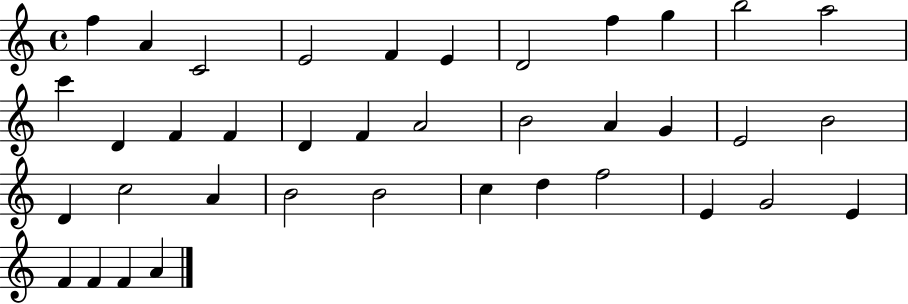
F5/q A4/q C4/h E4/h F4/q E4/q D4/h F5/q G5/q B5/h A5/h C6/q D4/q F4/q F4/q D4/q F4/q A4/h B4/h A4/q G4/q E4/h B4/h D4/q C5/h A4/q B4/h B4/h C5/q D5/q F5/h E4/q G4/h E4/q F4/q F4/q F4/q A4/q